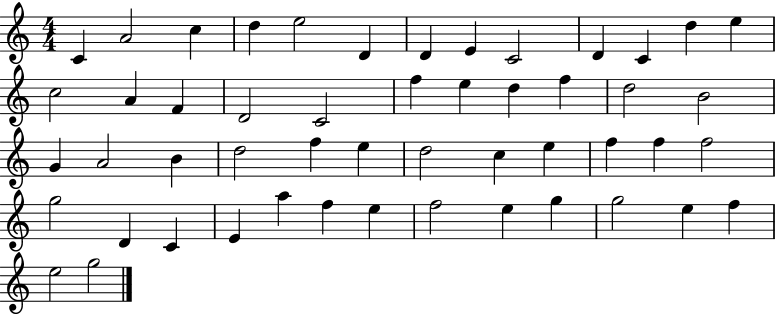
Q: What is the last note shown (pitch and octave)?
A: G5